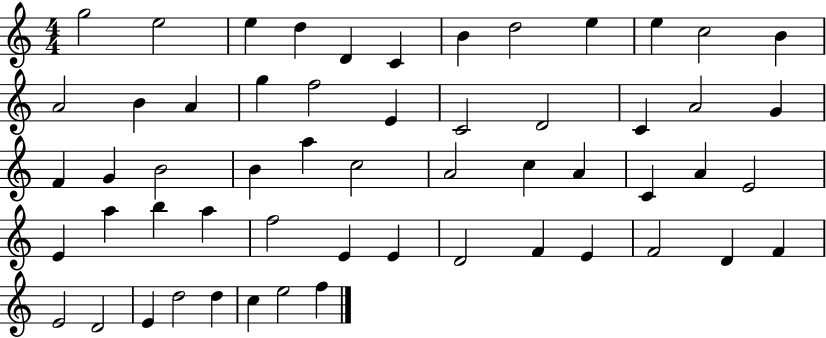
{
  \clef treble
  \numericTimeSignature
  \time 4/4
  \key c \major
  g''2 e''2 | e''4 d''4 d'4 c'4 | b'4 d''2 e''4 | e''4 c''2 b'4 | \break a'2 b'4 a'4 | g''4 f''2 e'4 | c'2 d'2 | c'4 a'2 g'4 | \break f'4 g'4 b'2 | b'4 a''4 c''2 | a'2 c''4 a'4 | c'4 a'4 e'2 | \break e'4 a''4 b''4 a''4 | f''2 e'4 e'4 | d'2 f'4 e'4 | f'2 d'4 f'4 | \break e'2 d'2 | e'4 d''2 d''4 | c''4 e''2 f''4 | \bar "|."
}